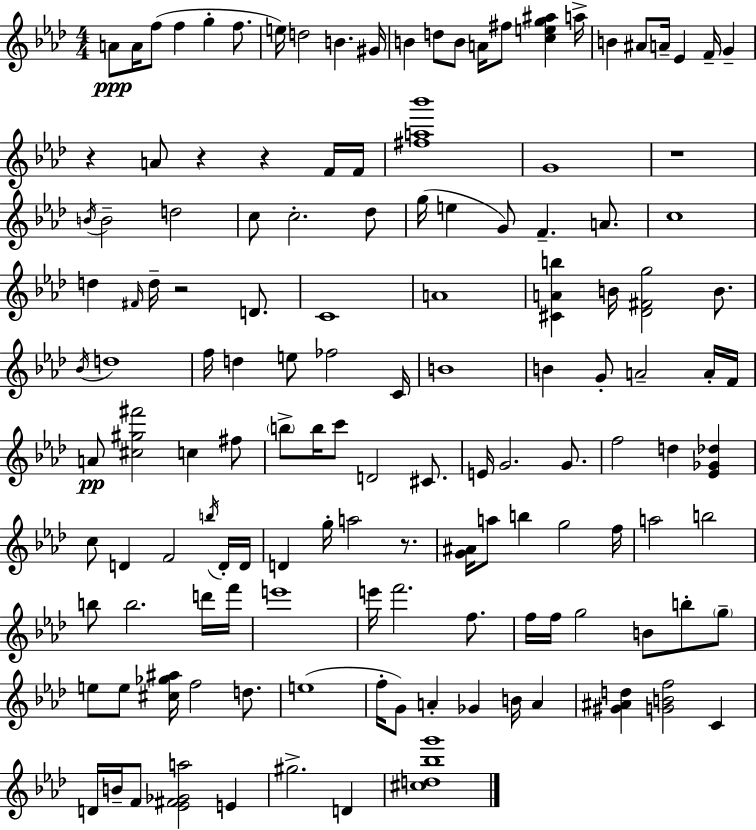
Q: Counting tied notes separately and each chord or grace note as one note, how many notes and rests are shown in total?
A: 137